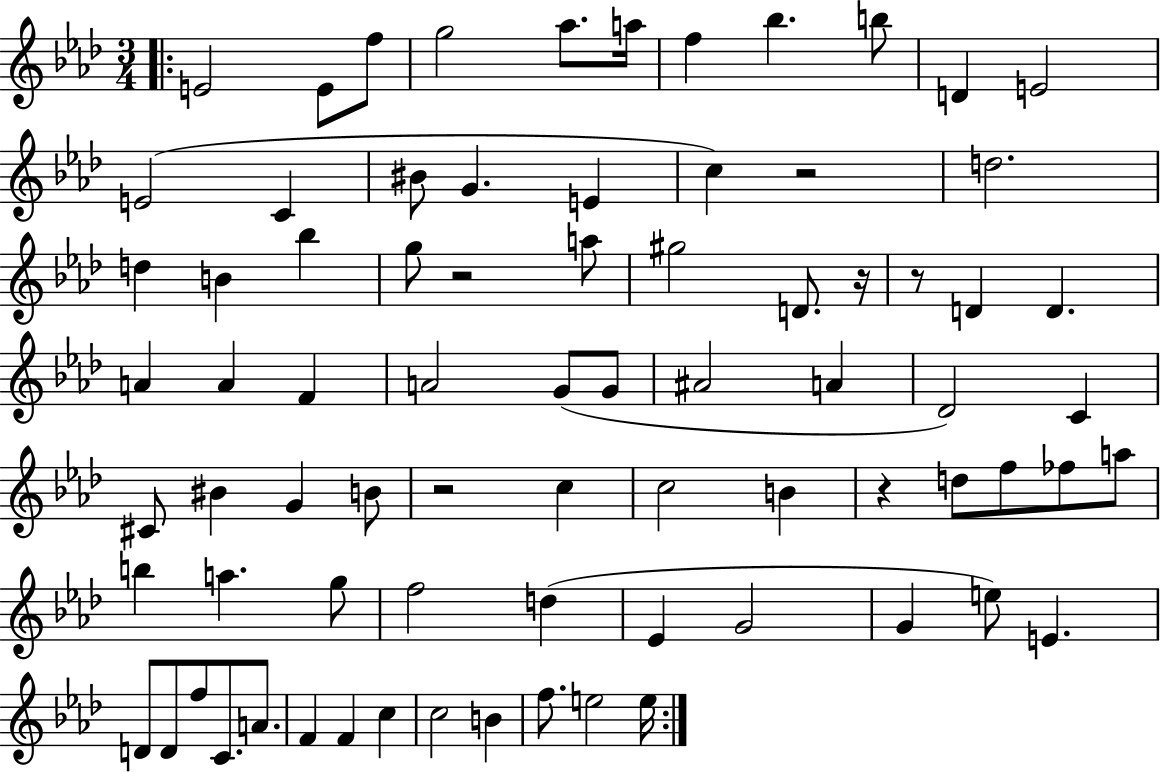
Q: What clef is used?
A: treble